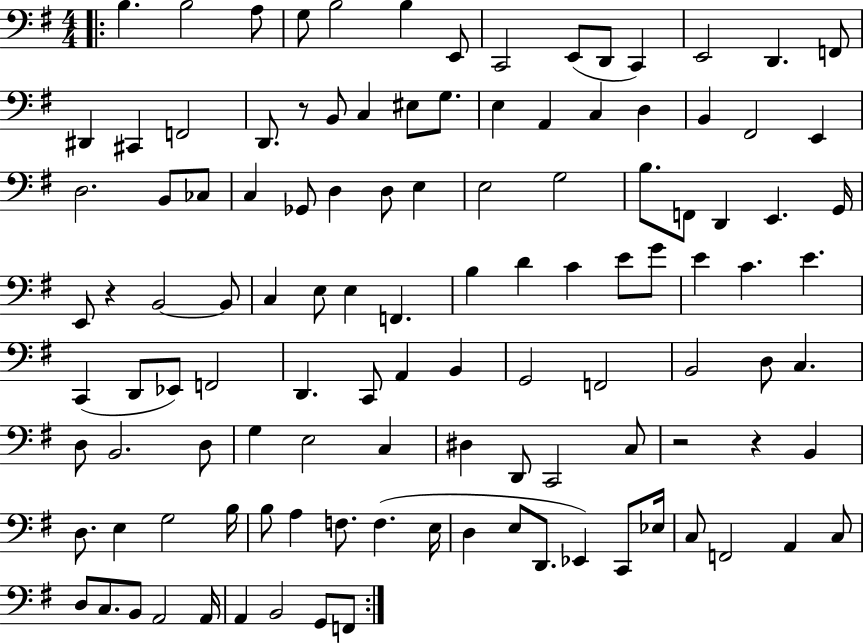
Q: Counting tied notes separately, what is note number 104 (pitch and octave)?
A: C3